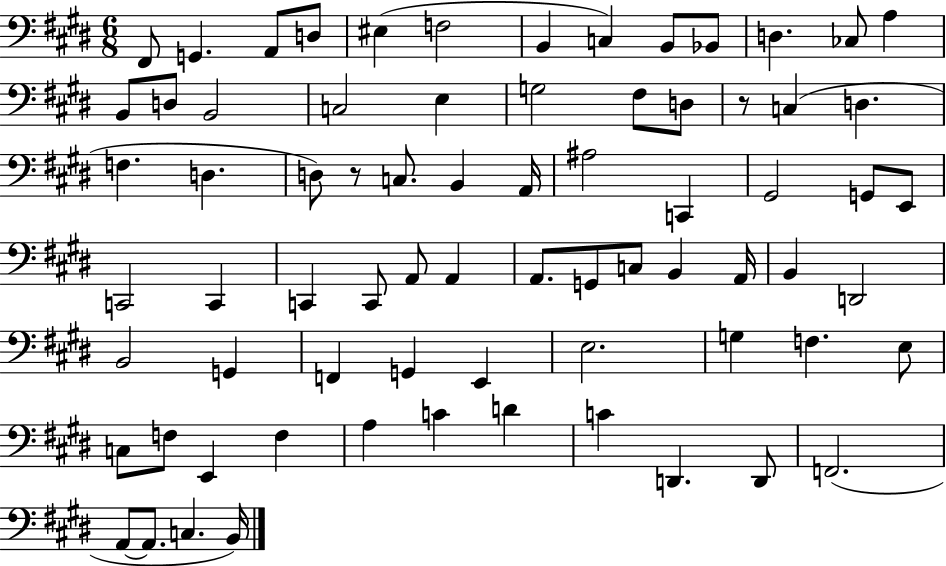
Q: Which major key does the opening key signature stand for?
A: E major